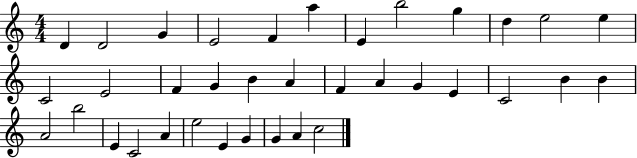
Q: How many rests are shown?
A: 0